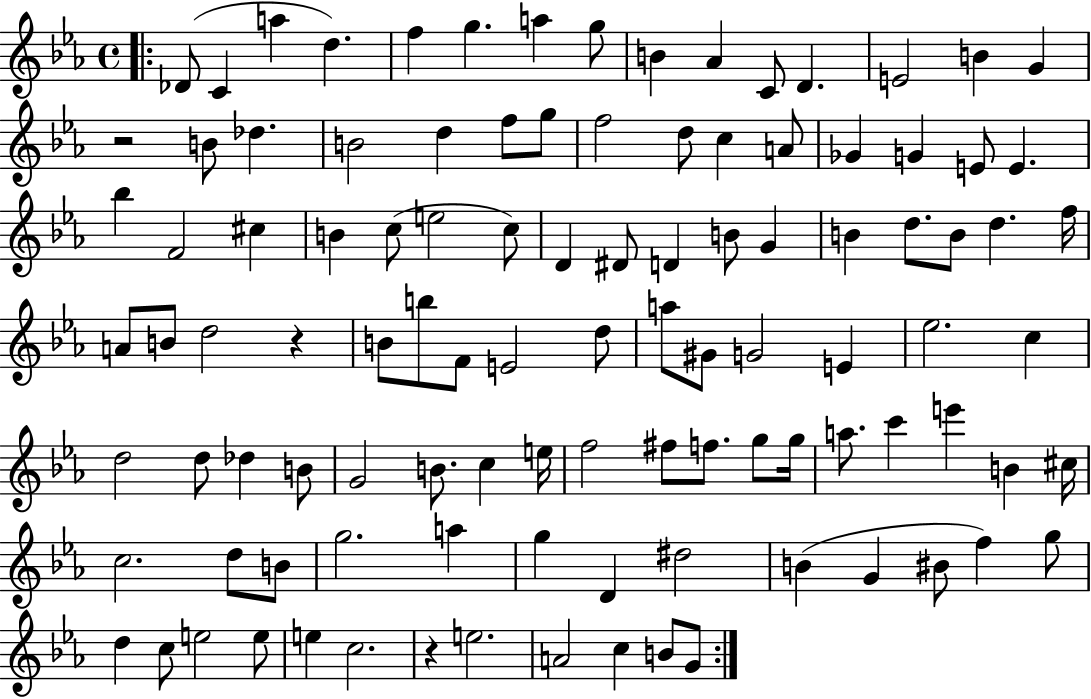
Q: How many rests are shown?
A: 3